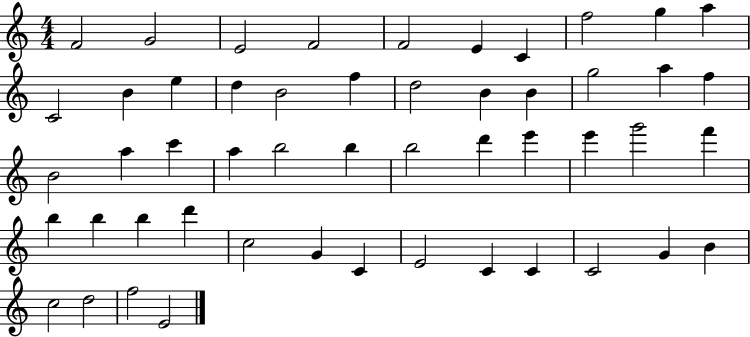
F4/h G4/h E4/h F4/h F4/h E4/q C4/q F5/h G5/q A5/q C4/h B4/q E5/q D5/q B4/h F5/q D5/h B4/q B4/q G5/h A5/q F5/q B4/h A5/q C6/q A5/q B5/h B5/q B5/h D6/q E6/q E6/q G6/h F6/q B5/q B5/q B5/q D6/q C5/h G4/q C4/q E4/h C4/q C4/q C4/h G4/q B4/q C5/h D5/h F5/h E4/h